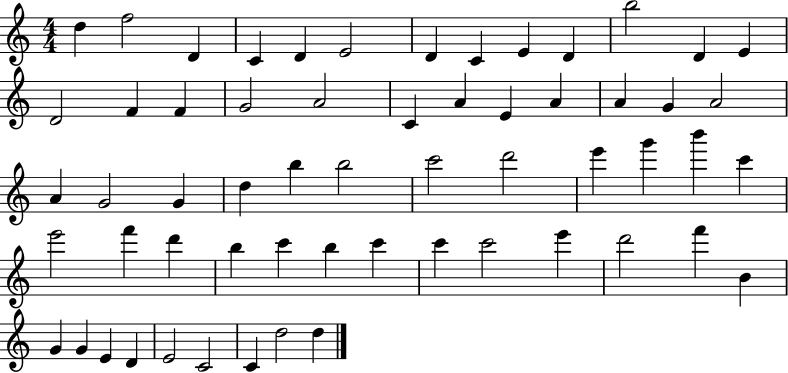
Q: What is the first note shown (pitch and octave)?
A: D5